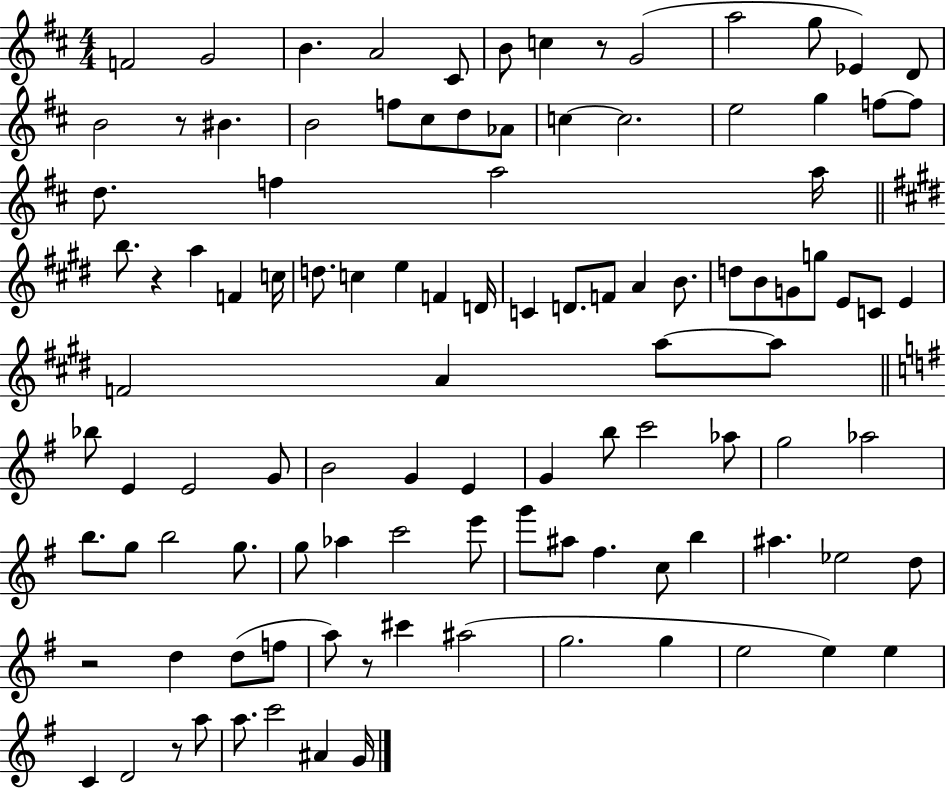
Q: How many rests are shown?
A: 6